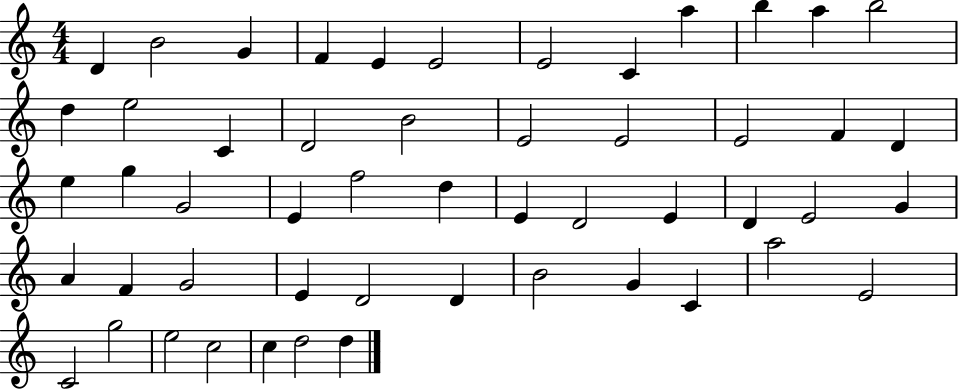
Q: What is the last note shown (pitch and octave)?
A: D5